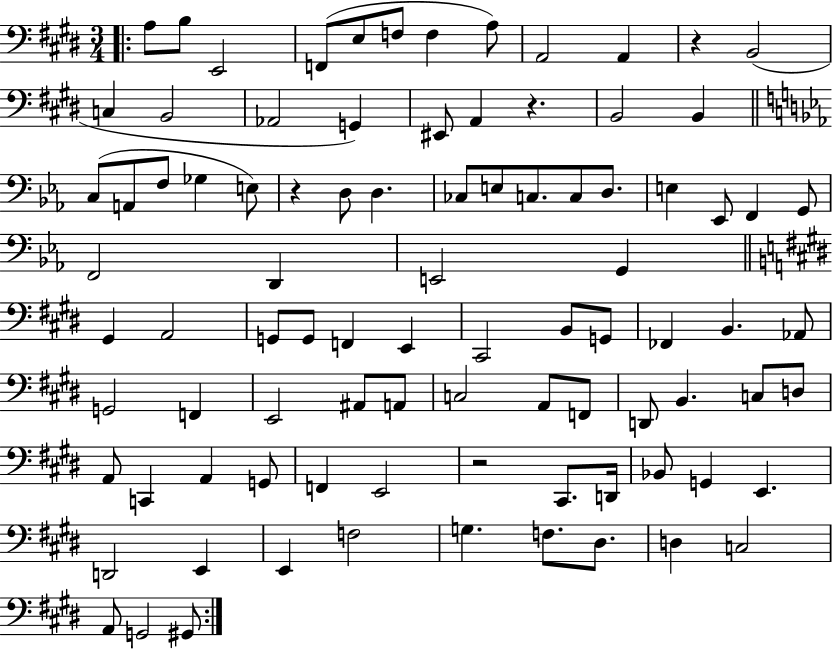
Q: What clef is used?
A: bass